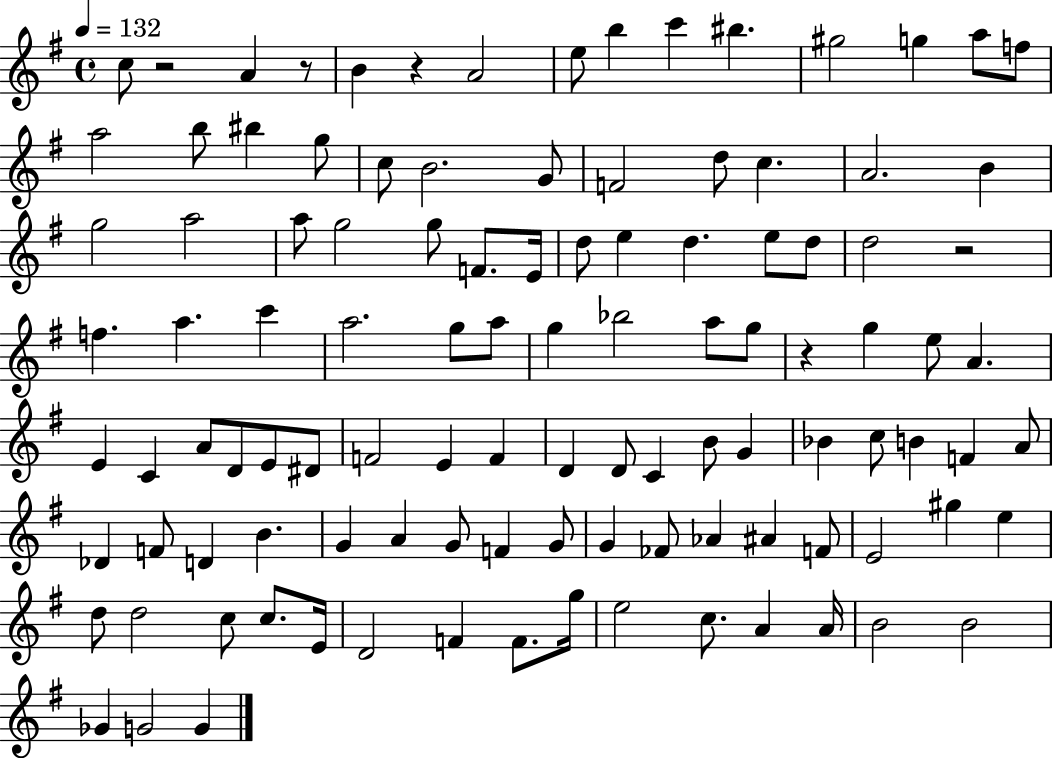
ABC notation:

X:1
T:
M:C
L:1/8
Q:1/4=132
K:G
c z4 A2 z | B2 z2 A4 | e b2 c'2 ^b3 | ^g4 =g2 a =f |
a4 b ^b2 g | c B6 G | =F4 d c3 | A6 B2 |
g4 a4 | a g4 g =F3/2 E/2 | d e2 d3 e d | d4 z4 |
=f3 a3 c'2 | a6 g a | g2 _b4 a g | z2 g2 e A3 |
E2 C2 A D E ^D | =F4 E2 =F2 | D2 D C2 B G2 | _B2 c =B2 =F2 A |
_D2 =F =D2 B3 | G2 A2 G =F2 G | G2 _F _A2 ^A2 =F | E4 ^g2 e2 |
d d4 c c3/2 E/2 | D4 =F2 =F3/2 g/2 | e4 c3/2 A2 A/2 | B4 B4 |
_G2 =G4 =G2 |]